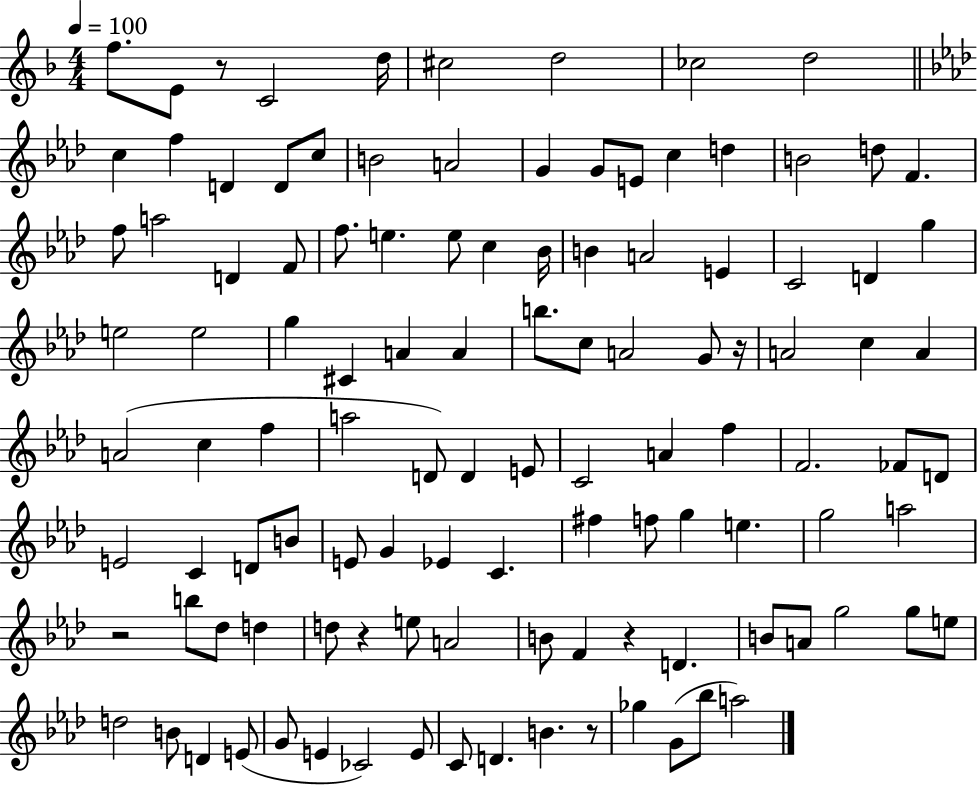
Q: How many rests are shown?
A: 6